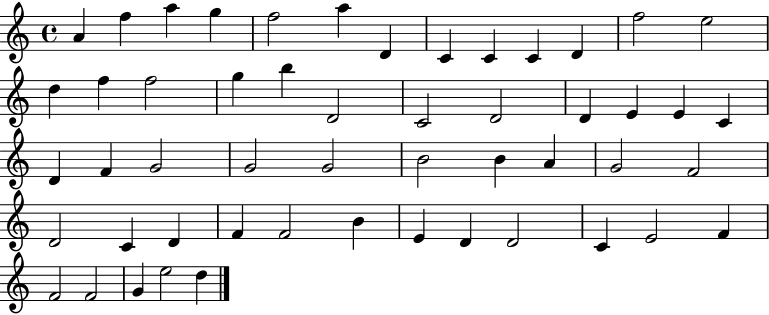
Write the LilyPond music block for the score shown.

{
  \clef treble
  \time 4/4
  \defaultTimeSignature
  \key c \major
  a'4 f''4 a''4 g''4 | f''2 a''4 d'4 | c'4 c'4 c'4 d'4 | f''2 e''2 | \break d''4 f''4 f''2 | g''4 b''4 d'2 | c'2 d'2 | d'4 e'4 e'4 c'4 | \break d'4 f'4 g'2 | g'2 g'2 | b'2 b'4 a'4 | g'2 f'2 | \break d'2 c'4 d'4 | f'4 f'2 b'4 | e'4 d'4 d'2 | c'4 e'2 f'4 | \break f'2 f'2 | g'4 e''2 d''4 | \bar "|."
}